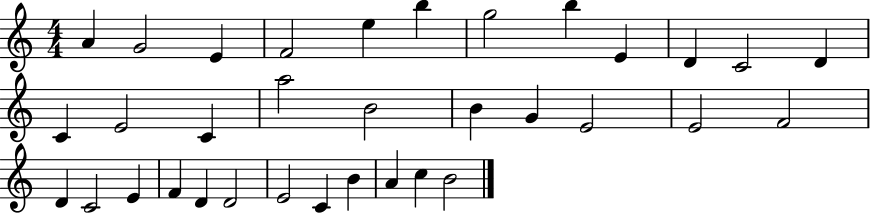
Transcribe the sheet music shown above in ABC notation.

X:1
T:
M:4/4
L:1/8
K:C
A2 G4 E2 | F4 e2 b2 | g4 b2 E2 | D2 C4 D2 |
C2 E4 C2 | a4 B4 | B2 G2 E4 | E4 F4 |
D2 C4 E2 | F2 D2 D4 | E4 C2 B2 | A2 c2 B4 |]